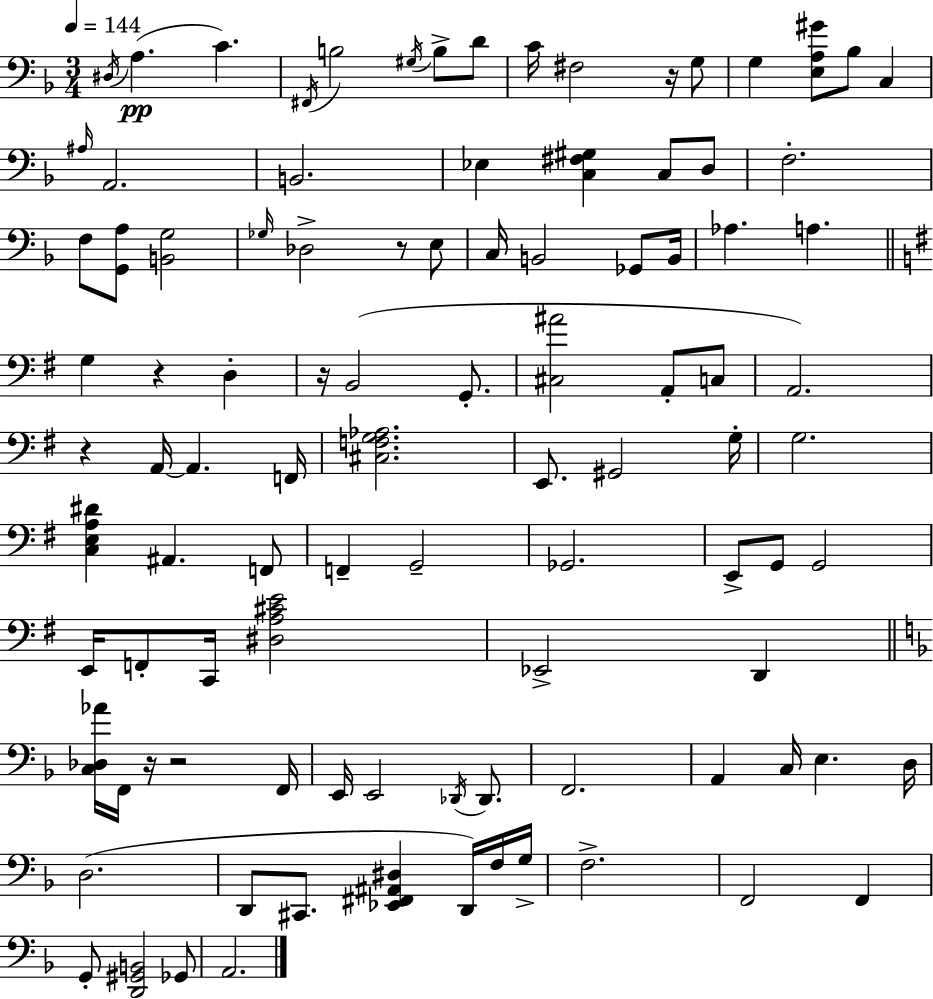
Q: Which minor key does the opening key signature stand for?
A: D minor